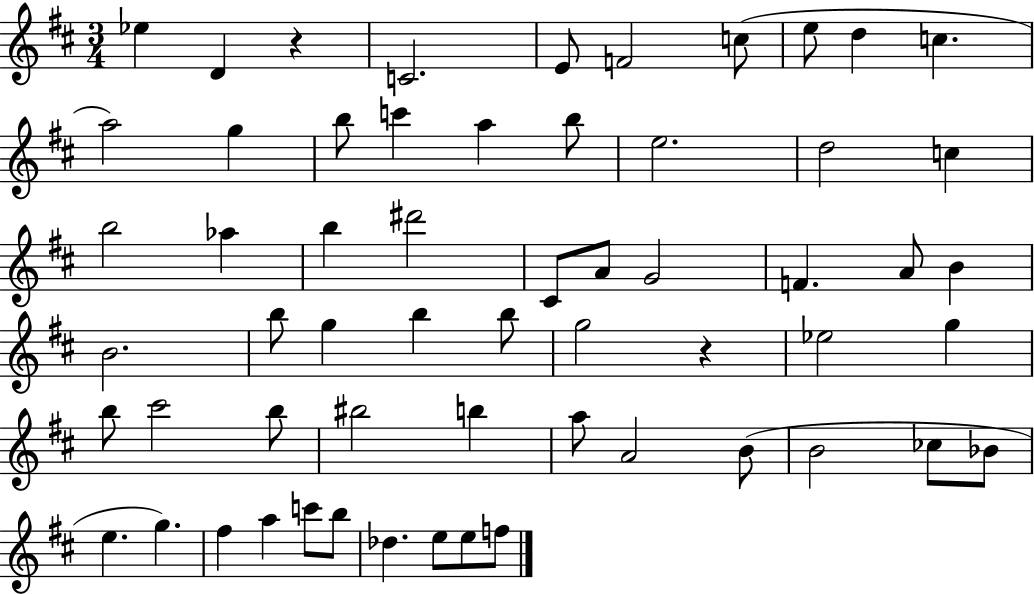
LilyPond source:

{
  \clef treble
  \numericTimeSignature
  \time 3/4
  \key d \major
  ees''4 d'4 r4 | c'2. | e'8 f'2 c''8( | e''8 d''4 c''4. | \break a''2) g''4 | b''8 c'''4 a''4 b''8 | e''2. | d''2 c''4 | \break b''2 aes''4 | b''4 dis'''2 | cis'8 a'8 g'2 | f'4. a'8 b'4 | \break b'2. | b''8 g''4 b''4 b''8 | g''2 r4 | ees''2 g''4 | \break b''8 cis'''2 b''8 | bis''2 b''4 | a''8 a'2 b'8( | b'2 ces''8 bes'8 | \break e''4. g''4.) | fis''4 a''4 c'''8 b''8 | des''4. e''8 e''8 f''8 | \bar "|."
}